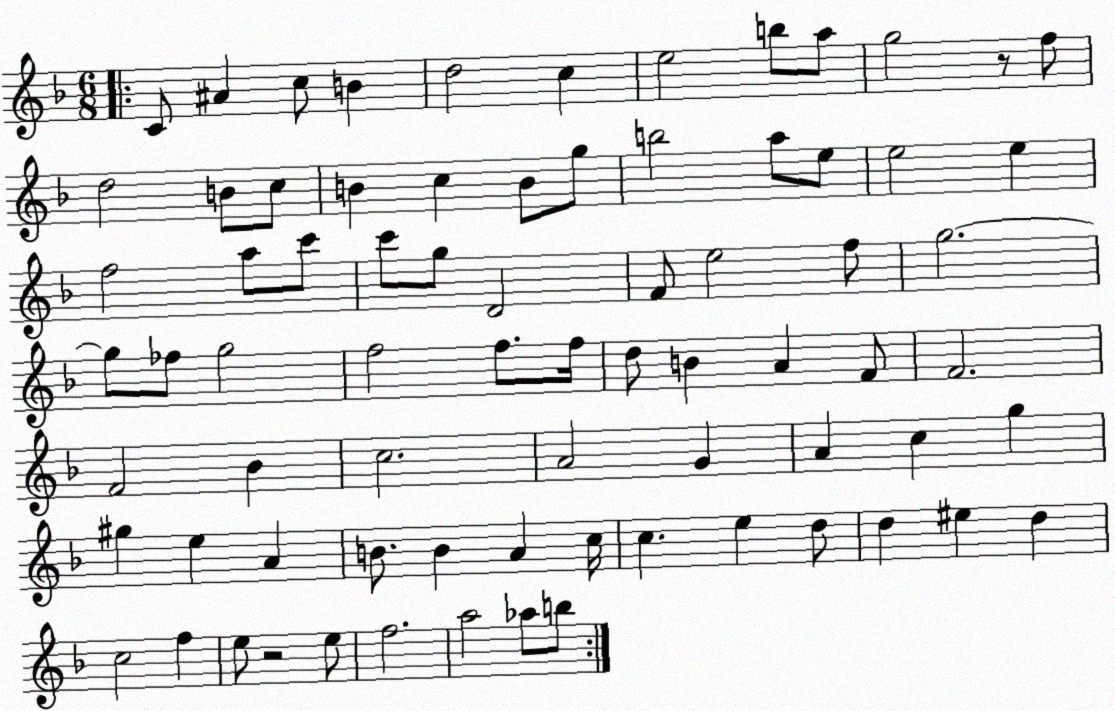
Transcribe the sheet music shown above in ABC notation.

X:1
T:
M:6/8
L:1/8
K:F
|: C ^A2 c =B2 | d4 c2 | e4 =b a | g4 z f |
d4 =B c | =B2 c2 =B g | =b4 a e | e4 e2 |
f4 a c' | c' g D4 | F e4 f | g6- |
g _f g4 | f4 f3/2 f/2 | d =B2 A2 F | F6 |
F4 B2 | c6 | A4 G2 | A2 c2 g2 |
^g2 e2 A2 | =B3/2 =B2 A2 c/2 | c3 e2 d | d2 ^e2 d2 |
c4 f2 | e z4 e | f6 | a4 _a =b :|